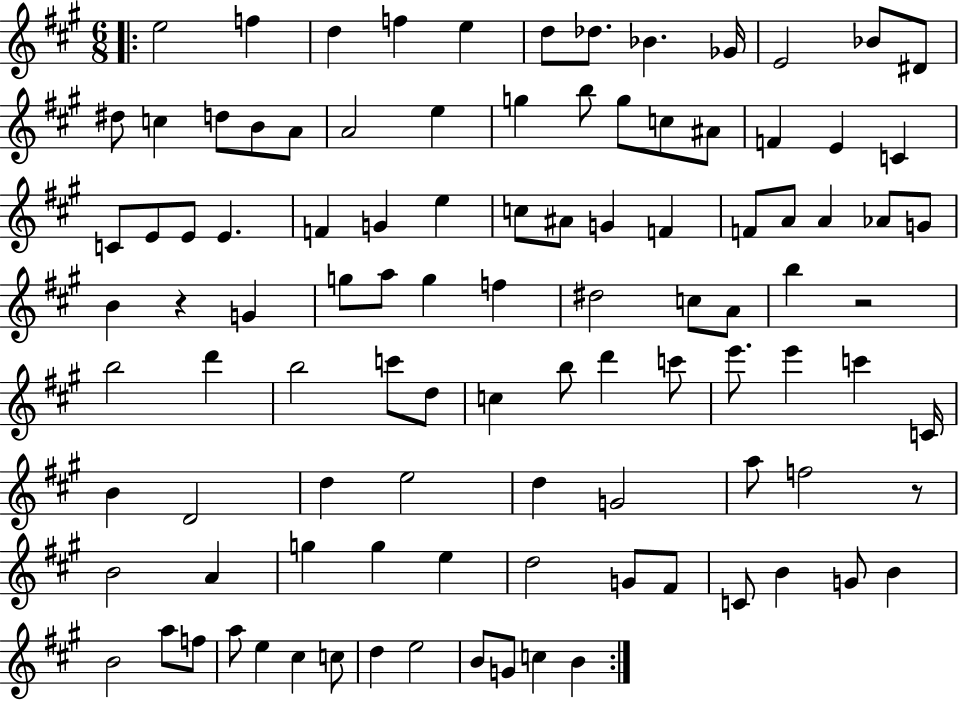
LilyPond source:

{
  \clef treble
  \numericTimeSignature
  \time 6/8
  \key a \major
  \repeat volta 2 { \bar ".|:" e''2 f''4 | d''4 f''4 e''4 | d''8 des''8. bes'4. ges'16 | e'2 bes'8 dis'8 | \break dis''8 c''4 d''8 b'8 a'8 | a'2 e''4 | g''4 b''8 g''8 c''8 ais'8 | f'4 e'4 c'4 | \break c'8 e'8 e'8 e'4. | f'4 g'4 e''4 | c''8 ais'8 g'4 f'4 | f'8 a'8 a'4 aes'8 g'8 | \break b'4 r4 g'4 | g''8 a''8 g''4 f''4 | dis''2 c''8 a'8 | b''4 r2 | \break b''2 d'''4 | b''2 c'''8 d''8 | c''4 b''8 d'''4 c'''8 | e'''8. e'''4 c'''4 c'16 | \break b'4 d'2 | d''4 e''2 | d''4 g'2 | a''8 f''2 r8 | \break b'2 a'4 | g''4 g''4 e''4 | d''2 g'8 fis'8 | c'8 b'4 g'8 b'4 | \break b'2 a''8 f''8 | a''8 e''4 cis''4 c''8 | d''4 e''2 | b'8 g'8 c''4 b'4 | \break }
}